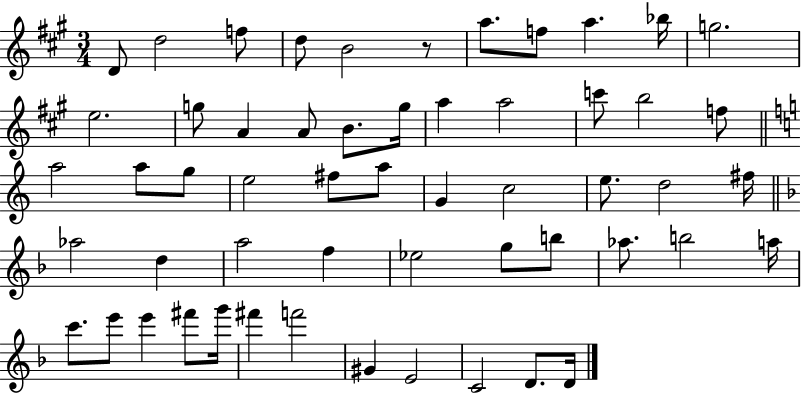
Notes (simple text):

D4/e D5/h F5/e D5/e B4/h R/e A5/e. F5/e A5/q. Bb5/s G5/h. E5/h. G5/e A4/q A4/e B4/e. G5/s A5/q A5/h C6/e B5/h F5/e A5/h A5/e G5/e E5/h F#5/e A5/e G4/q C5/h E5/e. D5/h F#5/s Ab5/h D5/q A5/h F5/q Eb5/h G5/e B5/e Ab5/e. B5/h A5/s C6/e. E6/e E6/q F#6/e G6/s F#6/q F6/h G#4/q E4/h C4/h D4/e. D4/s